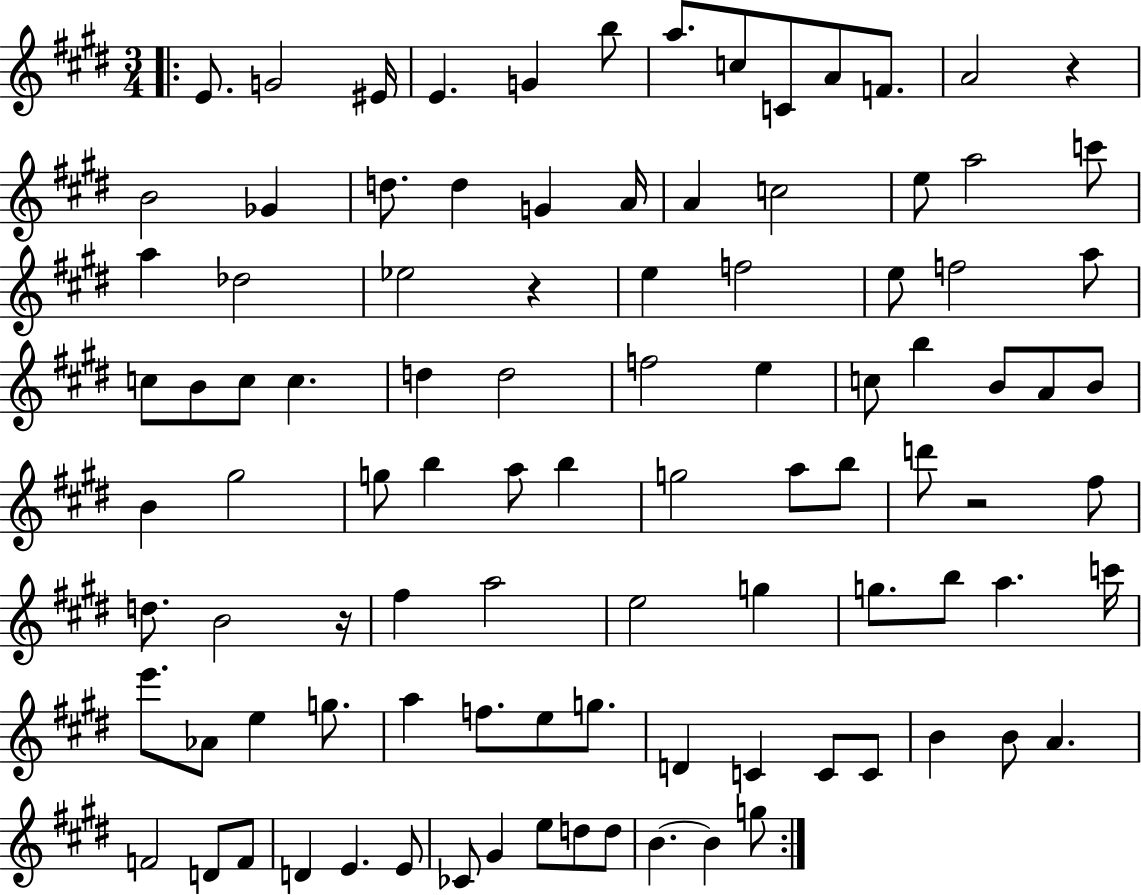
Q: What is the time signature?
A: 3/4